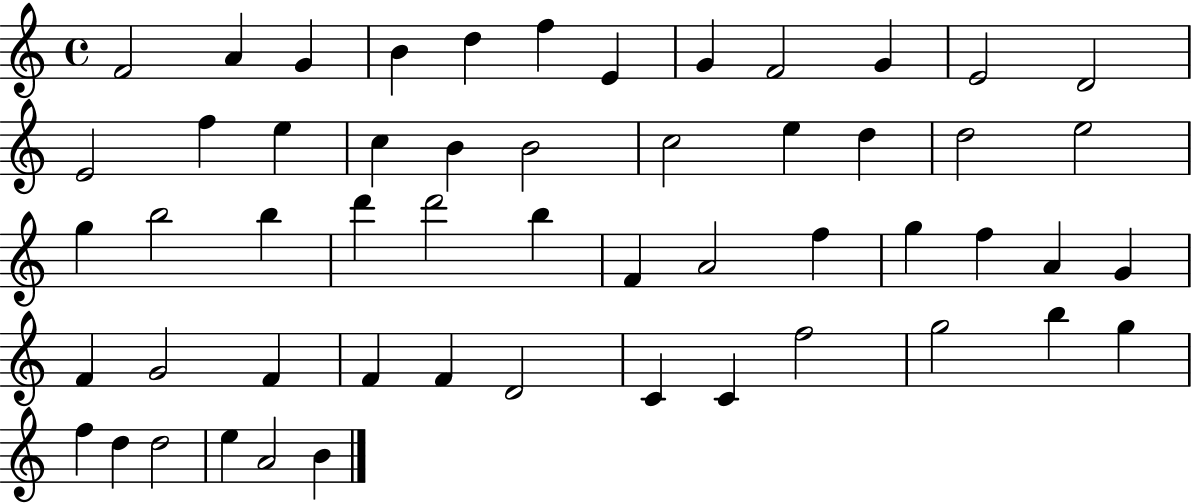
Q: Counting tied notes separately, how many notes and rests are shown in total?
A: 54